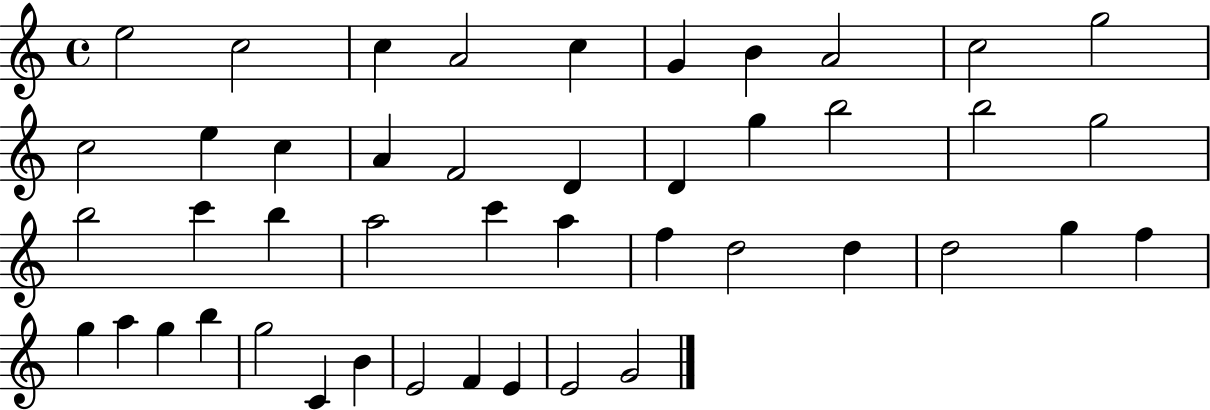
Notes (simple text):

E5/h C5/h C5/q A4/h C5/q G4/q B4/q A4/h C5/h G5/h C5/h E5/q C5/q A4/q F4/h D4/q D4/q G5/q B5/h B5/h G5/h B5/h C6/q B5/q A5/h C6/q A5/q F5/q D5/h D5/q D5/h G5/q F5/q G5/q A5/q G5/q B5/q G5/h C4/q B4/q E4/h F4/q E4/q E4/h G4/h